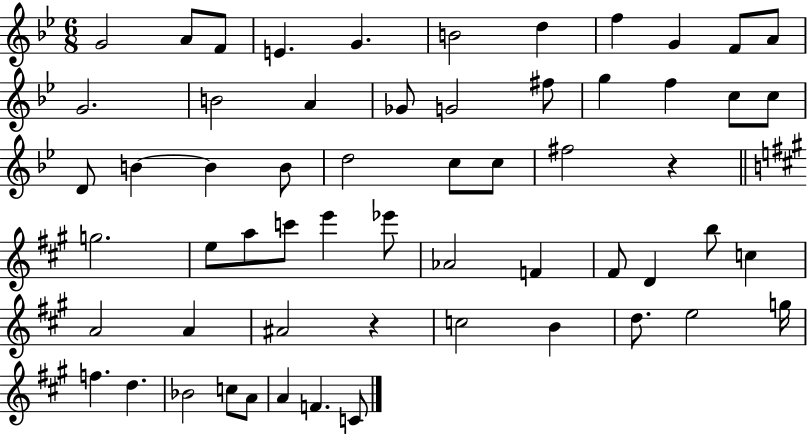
{
  \clef treble
  \numericTimeSignature
  \time 6/8
  \key bes \major
  g'2 a'8 f'8 | e'4. g'4. | b'2 d''4 | f''4 g'4 f'8 a'8 | \break g'2. | b'2 a'4 | ges'8 g'2 fis''8 | g''4 f''4 c''8 c''8 | \break d'8 b'4~ b'4 b'8 | d''2 c''8 c''8 | fis''2 r4 | \bar "||" \break \key a \major g''2. | e''8 a''8 c'''8 e'''4 ees'''8 | aes'2 f'4 | fis'8 d'4 b''8 c''4 | \break a'2 a'4 | ais'2 r4 | c''2 b'4 | d''8. e''2 g''16 | \break f''4. d''4. | bes'2 c''8 a'8 | a'4 f'4. c'8 | \bar "|."
}